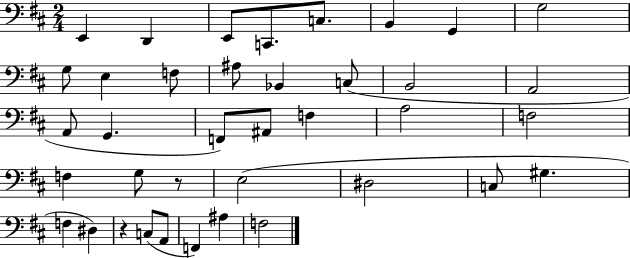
{
  \clef bass
  \numericTimeSignature
  \time 2/4
  \key d \major
  e,4 d,4 | e,8 c,8. c8. | b,4 g,4 | g2 | \break g8 e4 f8 | ais8 bes,4 c8( | b,2 | a,2 | \break a,8 g,4. | f,8) ais,8 f4 | a2 | f2 | \break f4 g8 r8 | e2( | dis2 | c8 gis4. | \break f4 dis4) | r4 c8( a,8 | f,4) ais4 | f2 | \break \bar "|."
}